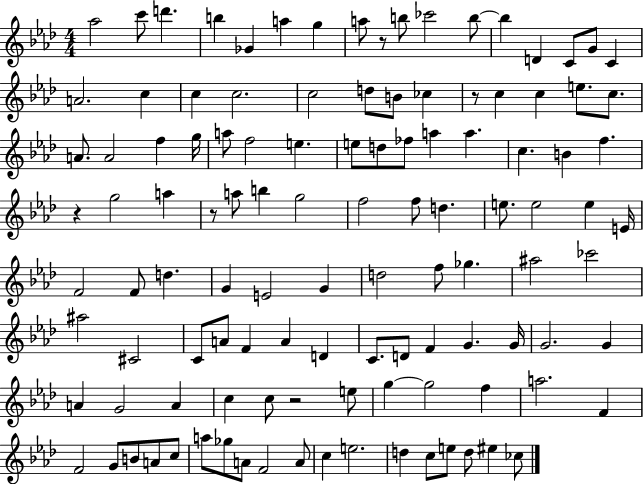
X:1
T:
M:4/4
L:1/8
K:Ab
a4 c' =d'3 | =b2 _G2 =a2 =g2 | =a z =b _c'4 =b- | =b2 =D2 C G C2 |
=A6 c2 | c2 c6 | c4 =d =B _c2 | z c2 c2 =e3/2 c3/2 |
=A3/2 =A4 f2 g/2 | =a f4 =e3 | =e =d _f =a2 =a3 | c3 =B2 f3 |
z2 g4 =a2 | z =a =b2 g4 | f4 f =d3 | =e3/2 =e4 =e2 =E/2 |
F4 F =d3 | G2 =E4 G2 | =d4 f _g3 | ^a4 _c'4 |
^a4 ^C4 | C =A F2 =A2 =D2 | C3/2 =D F2 G3 G/2 | G6 G2 |
=A2 G4 =A2 | c2 c z4 =e | g2- g4 f2 | =a6 F2 |
F4 G =B =A c | =a _g =A F4 =A | c2 =e6 | =d2 c =e =d ^e2 _c |]